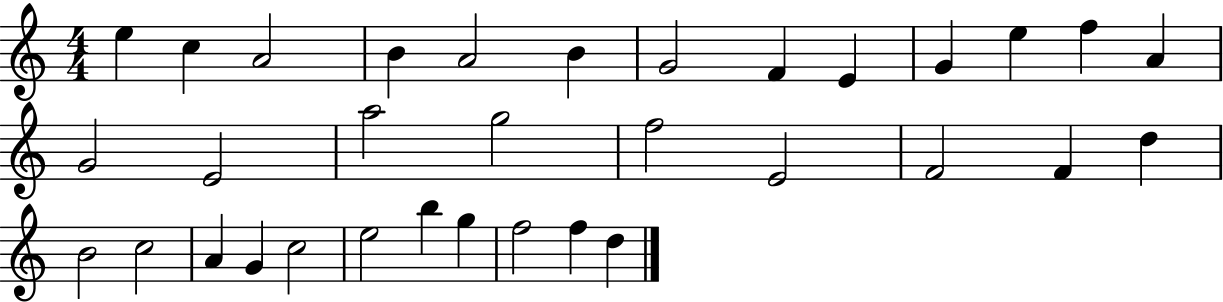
X:1
T:
M:4/4
L:1/8
K:C
e2 c2 A4 | B2 A4 B2 | G4 F2 E2 | G2 e2 f2 A2 |
G4 E4 | a4 g4 | f4 E4 | F4 F2 d2 |
B4 c4 | A2 G2 c4 | e4 b2 g2 | f4 f2 d2 |]